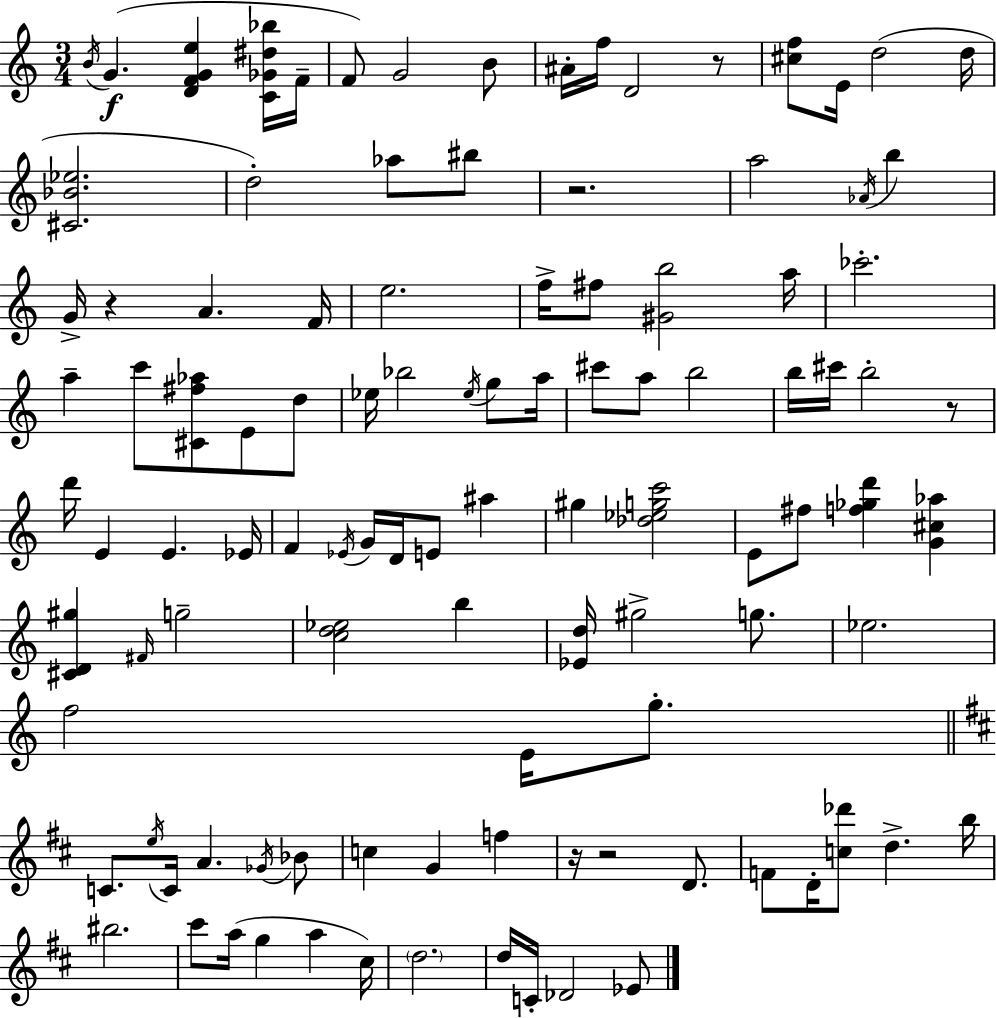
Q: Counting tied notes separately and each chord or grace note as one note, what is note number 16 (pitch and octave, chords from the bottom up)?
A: [C#4,Bb4,Eb5]